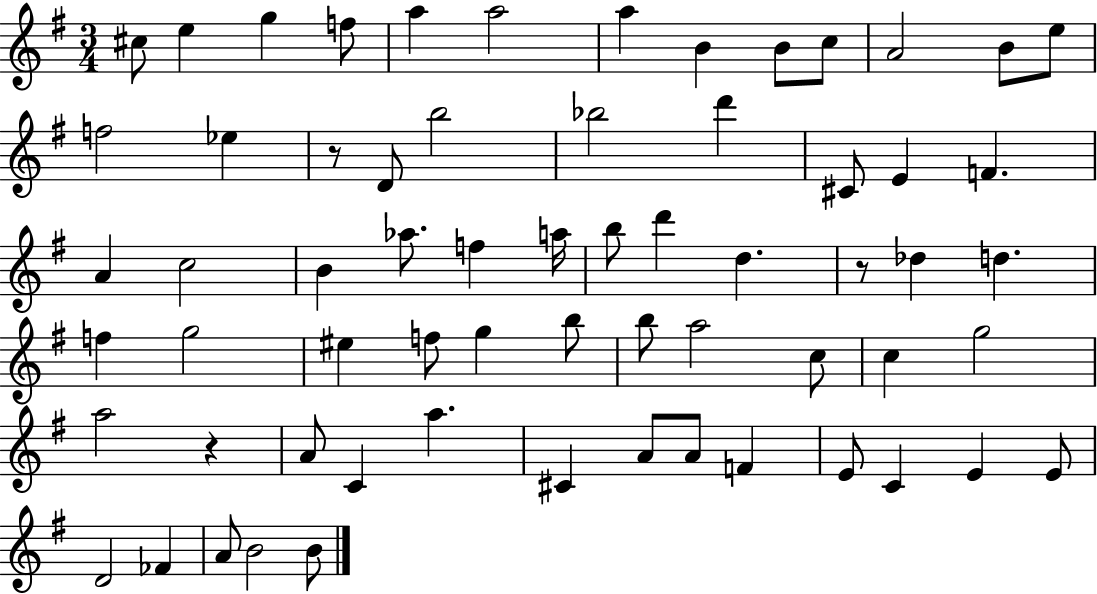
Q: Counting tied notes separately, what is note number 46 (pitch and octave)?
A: A4